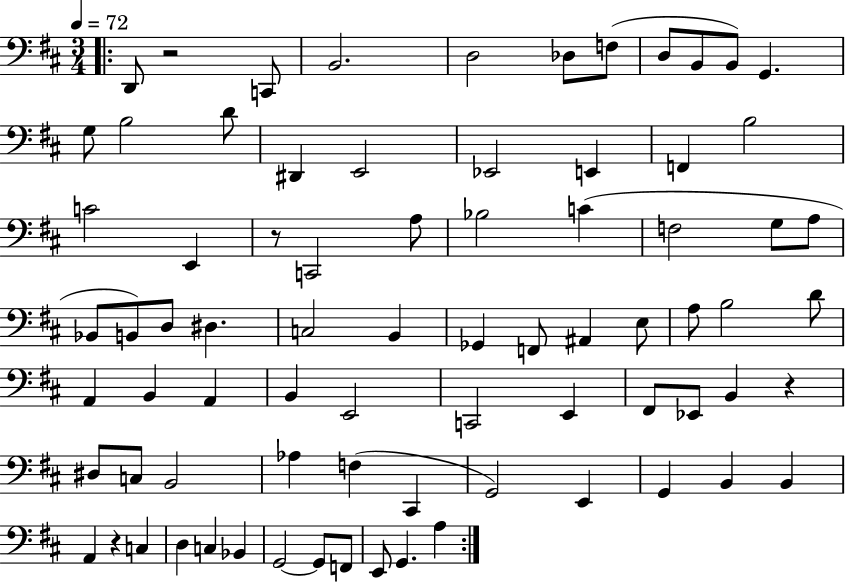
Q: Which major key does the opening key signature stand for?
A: D major